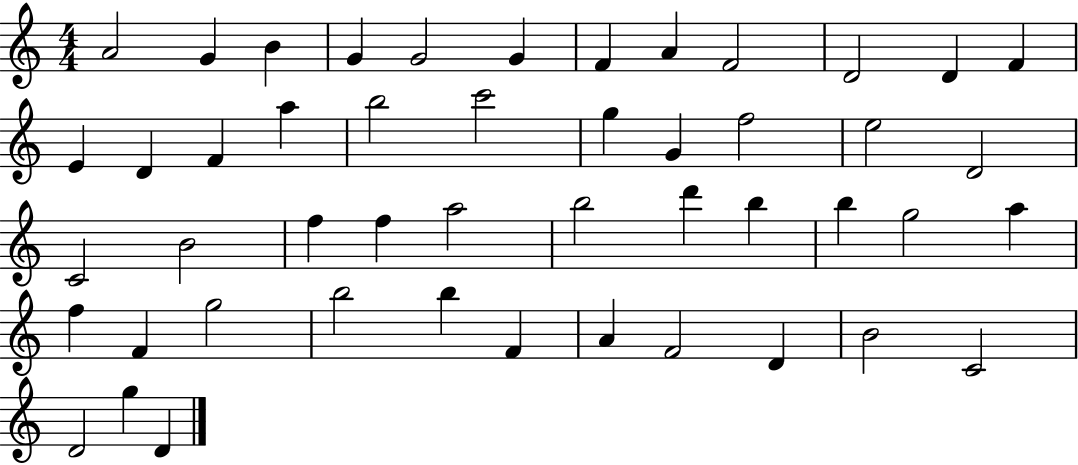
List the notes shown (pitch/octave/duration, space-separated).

A4/h G4/q B4/q G4/q G4/h G4/q F4/q A4/q F4/h D4/h D4/q F4/q E4/q D4/q F4/q A5/q B5/h C6/h G5/q G4/q F5/h E5/h D4/h C4/h B4/h F5/q F5/q A5/h B5/h D6/q B5/q B5/q G5/h A5/q F5/q F4/q G5/h B5/h B5/q F4/q A4/q F4/h D4/q B4/h C4/h D4/h G5/q D4/q